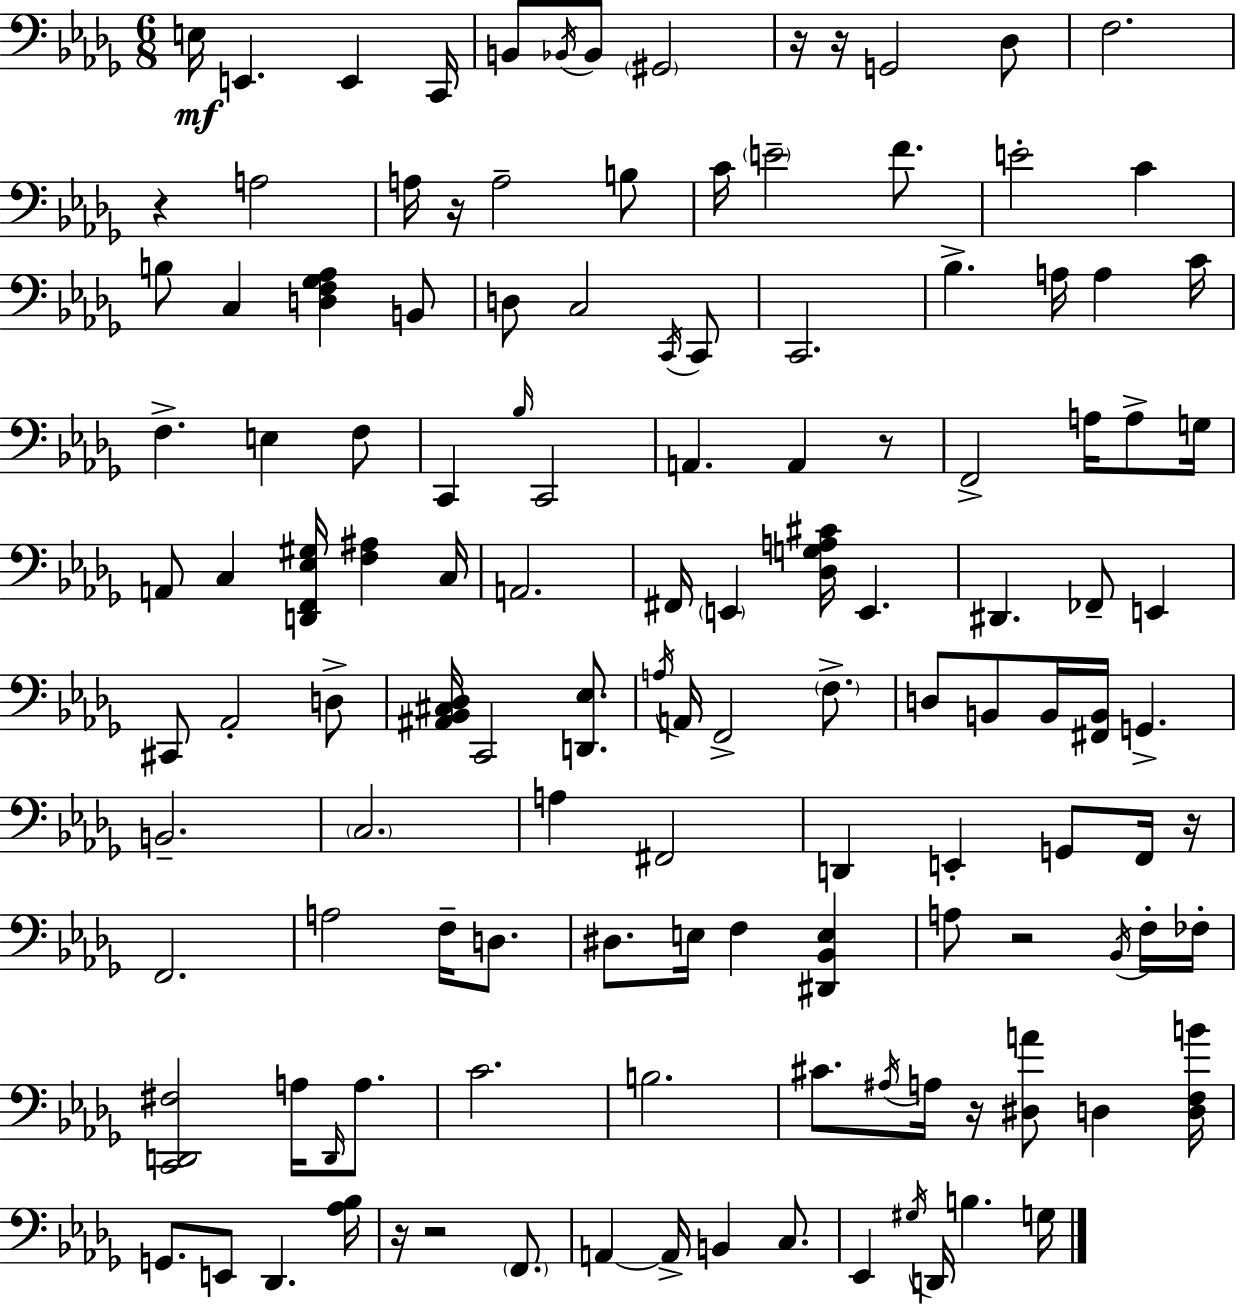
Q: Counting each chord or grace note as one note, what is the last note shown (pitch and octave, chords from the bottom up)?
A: G3